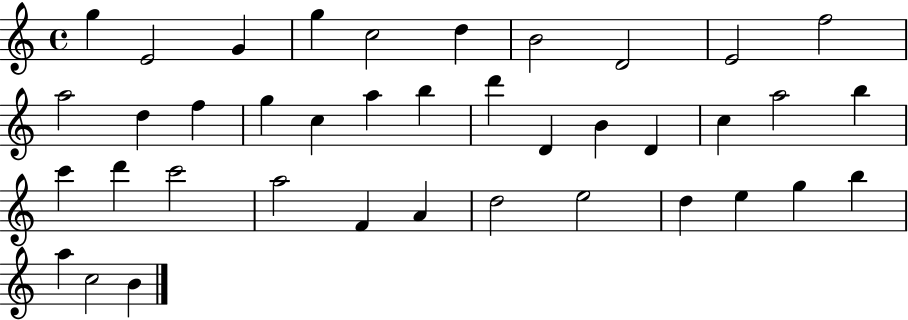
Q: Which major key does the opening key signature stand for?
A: C major